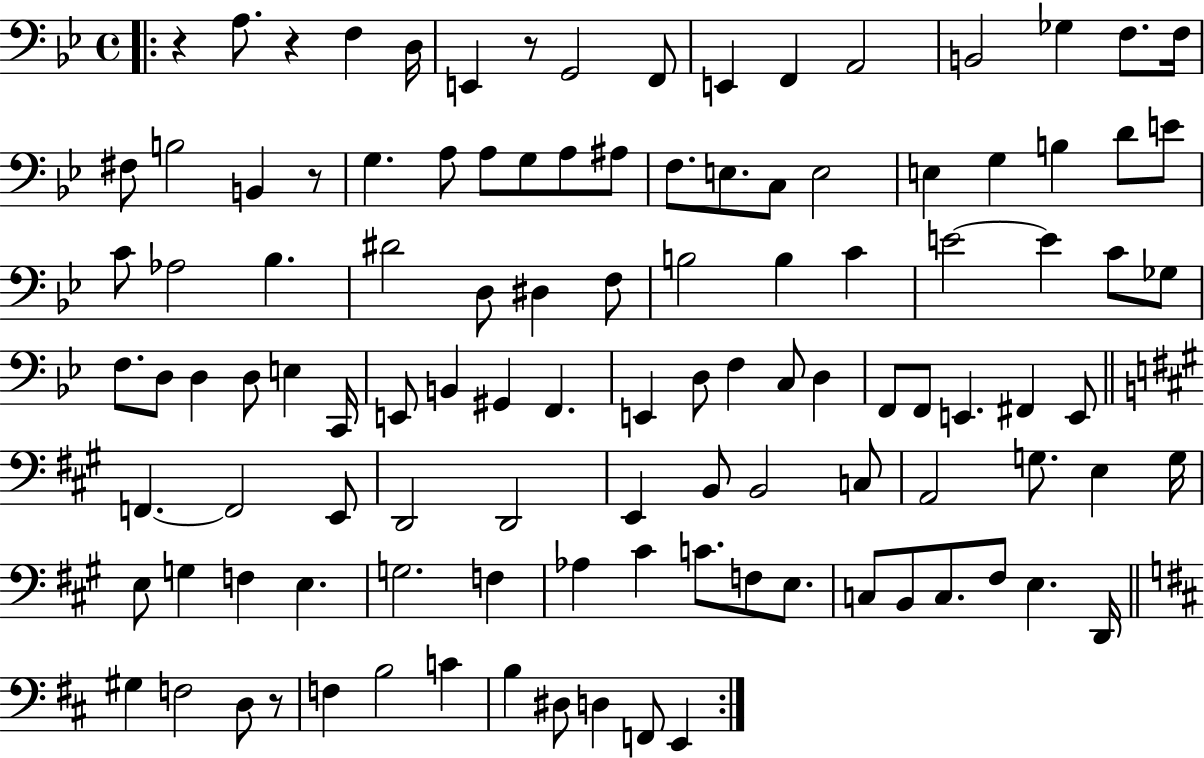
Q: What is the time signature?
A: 4/4